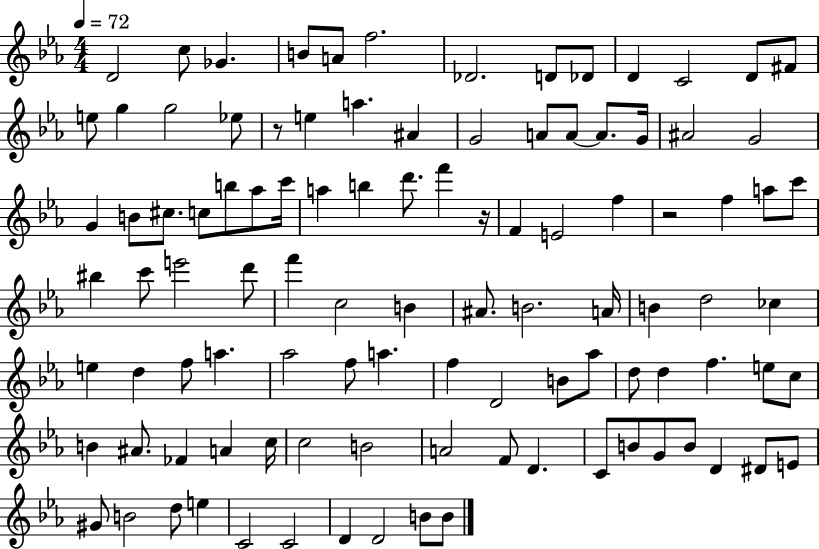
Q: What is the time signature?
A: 4/4